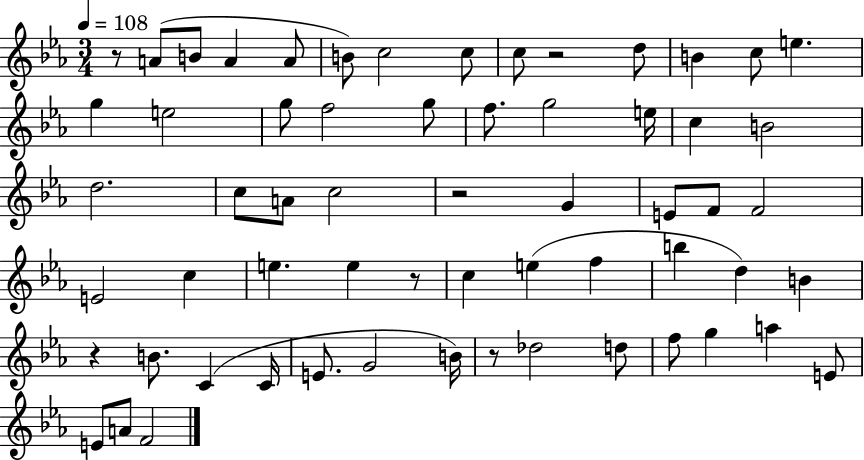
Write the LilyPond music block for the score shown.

{
  \clef treble
  \numericTimeSignature
  \time 3/4
  \key ees \major
  \tempo 4 = 108
  r8 a'8( b'8 a'4 a'8 | b'8) c''2 c''8 | c''8 r2 d''8 | b'4 c''8 e''4. | \break g''4 e''2 | g''8 f''2 g''8 | f''8. g''2 e''16 | c''4 b'2 | \break d''2. | c''8 a'8 c''2 | r2 g'4 | e'8 f'8 f'2 | \break e'2 c''4 | e''4. e''4 r8 | c''4 e''4( f''4 | b''4 d''4) b'4 | \break r4 b'8. c'4( c'16 | e'8. g'2 b'16) | r8 des''2 d''8 | f''8 g''4 a''4 e'8 | \break e'8 a'8 f'2 | \bar "|."
}